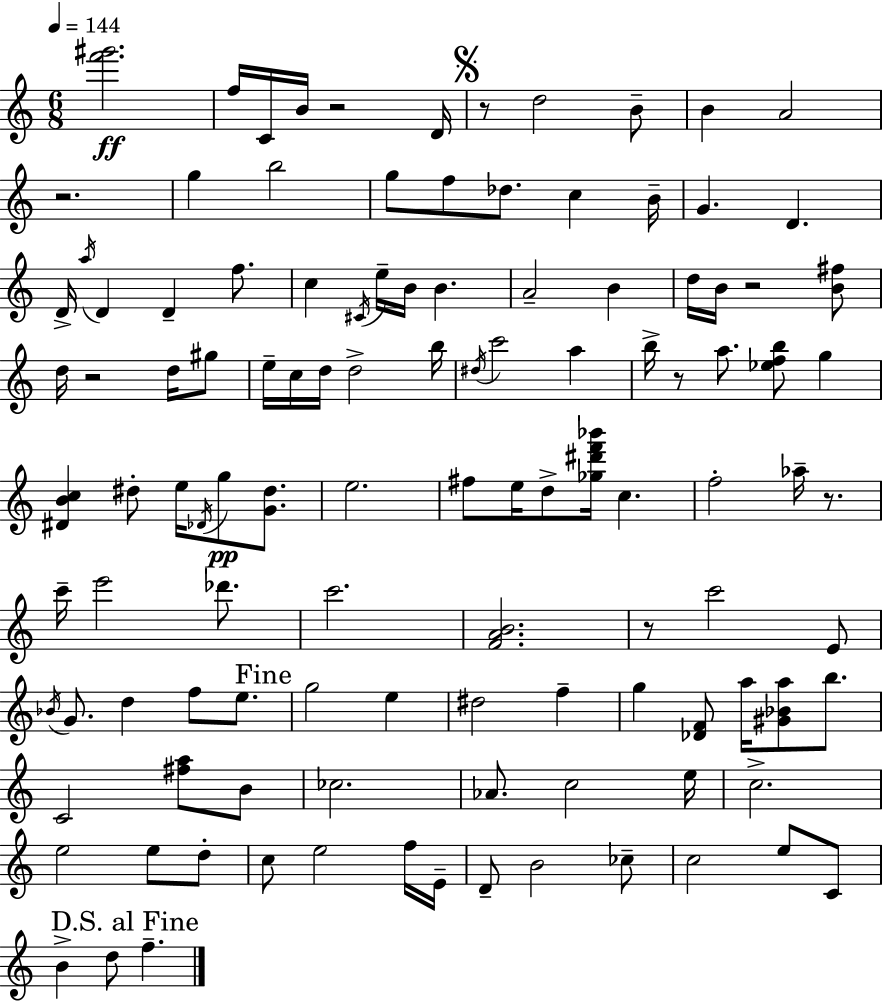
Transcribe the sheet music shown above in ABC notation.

X:1
T:
M:6/8
L:1/8
Q:1/4=144
K:C
!ff![f'^g']6 | f/2 C/2 B/2 z4 D/2 !segno!| z d4 !tenuto!B | B2 A4 |
z6 | g2 b4 | g f _d3/2 c2 !tenuto!B/2 | G3 D3 |
!accent!D/2 {/a/2} D2 !tenuto!D2 f3/2 | c2 {/^C/2} !tenuto!e/2 B/2 B3 | !tenuto!A4 B2 | d/2 B/2 z4 [B^f] |
d/2 z4 d/2 ^g | !tenuto!e/2 c/2 d/2 !accent!d4 b/2 | {/^d/2} c'4 a2 | !accent!b/2 z a3/2 [_efb] g2 |
[^DBc]2 .^d e/2 {/_D/2} !pp!g [G^d]3/2 | e6 | ^f e/2 !accent!d [_g^d'=f'_b']/2 c3 | .f4 !tenuto!_a/2 z3/2 |
!tenuto!c'/2 e'4 _d'3/2 | c'6 | [FAB]6 | z c'4 E |
{/_B/2} G3/2 d2 f e3/2 "^Fine"| g4 e2 | ^d4 !tenuto!f2 | g2 [_DF] a/2 [^G_Ba] =b3/2 |
C4 [^fa] B | _c6 | _A3/2 c4 e/2 | !accent!c6 |
e4 e .d | c e4 f/2 !tenuto!E/2 | !tenuto!D B4 !tenuto!_c | c4 e C |
!accent!B2 d !tenuto!f3 "^D.S. al Fine"|]